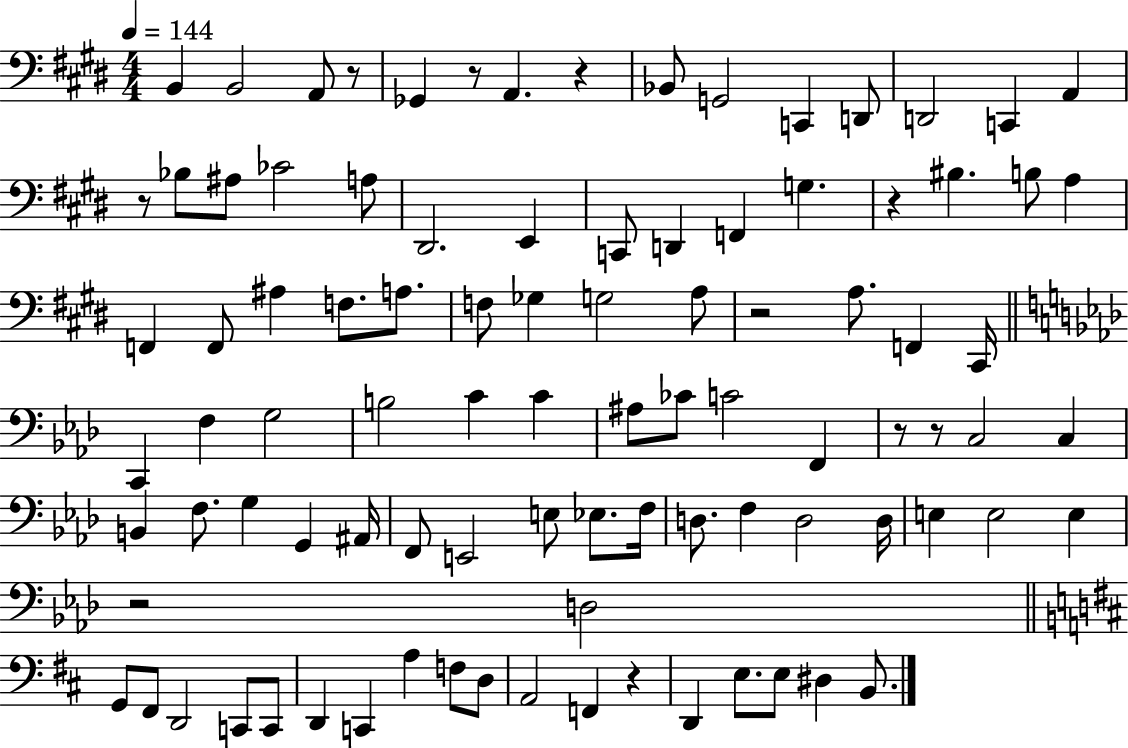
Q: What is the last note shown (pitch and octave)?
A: B2